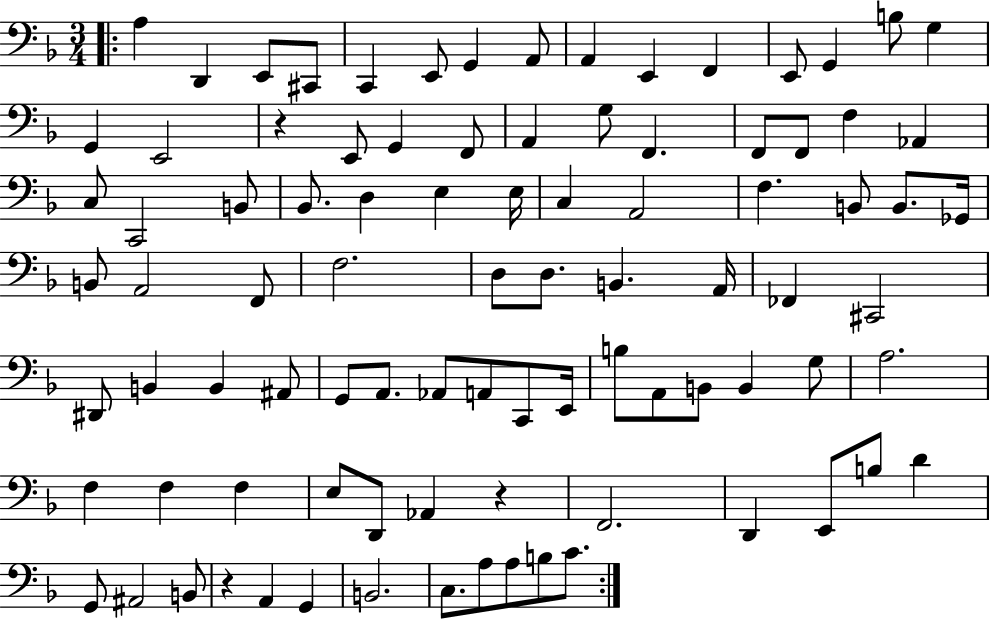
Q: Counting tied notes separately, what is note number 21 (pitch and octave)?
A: A2